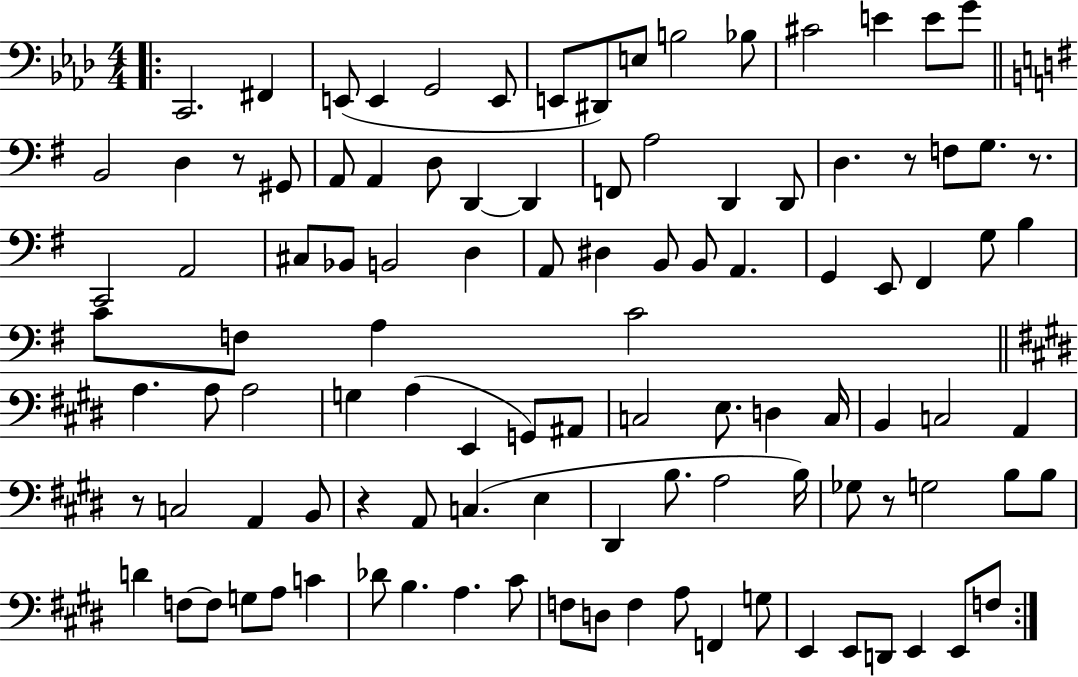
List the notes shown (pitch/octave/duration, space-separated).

C2/h. F#2/q E2/e E2/q G2/h E2/e E2/e D#2/e E3/e B3/h Bb3/e C#4/h E4/q E4/e G4/e B2/h D3/q R/e G#2/e A2/e A2/q D3/e D2/q D2/q F2/e A3/h D2/q D2/e D3/q. R/e F3/e G3/e. R/e. C2/h A2/h C#3/e Bb2/e B2/h D3/q A2/e D#3/q B2/e B2/e A2/q. G2/q E2/e F#2/q G3/e B3/q C4/e F3/e A3/q C4/h A3/q. A3/e A3/h G3/q A3/q E2/q G2/e A#2/e C3/h E3/e. D3/q C3/s B2/q C3/h A2/q R/e C3/h A2/q B2/e R/q A2/e C3/q. E3/q D#2/q B3/e. A3/h B3/s Gb3/e R/e G3/h B3/e B3/e D4/q F3/e F3/e G3/e A3/e C4/q Db4/e B3/q. A3/q. C#4/e F3/e D3/e F3/q A3/e F2/q G3/e E2/q E2/e D2/e E2/q E2/e F3/e